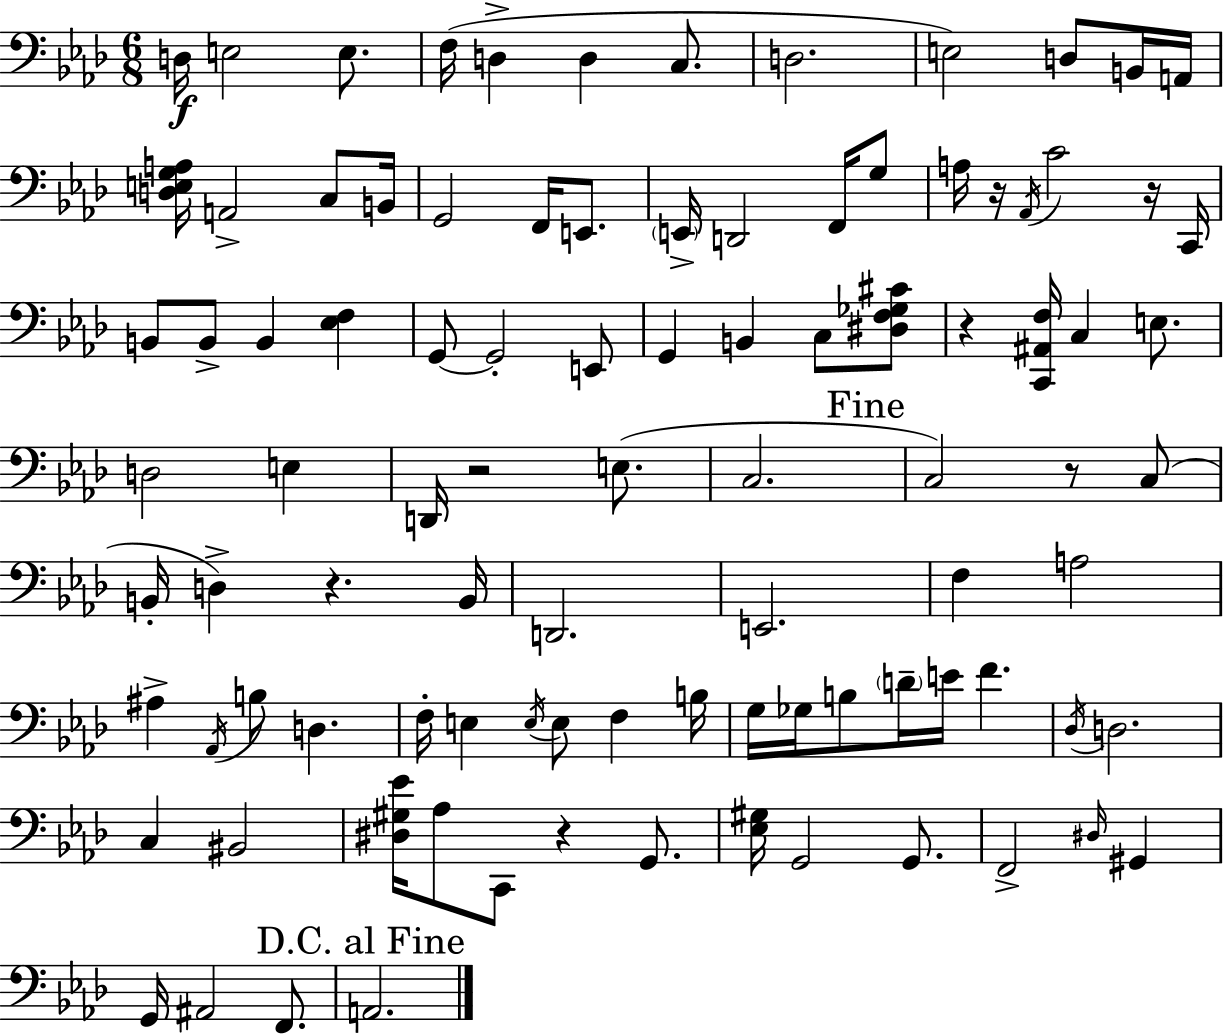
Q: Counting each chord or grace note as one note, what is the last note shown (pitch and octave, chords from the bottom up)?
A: A2